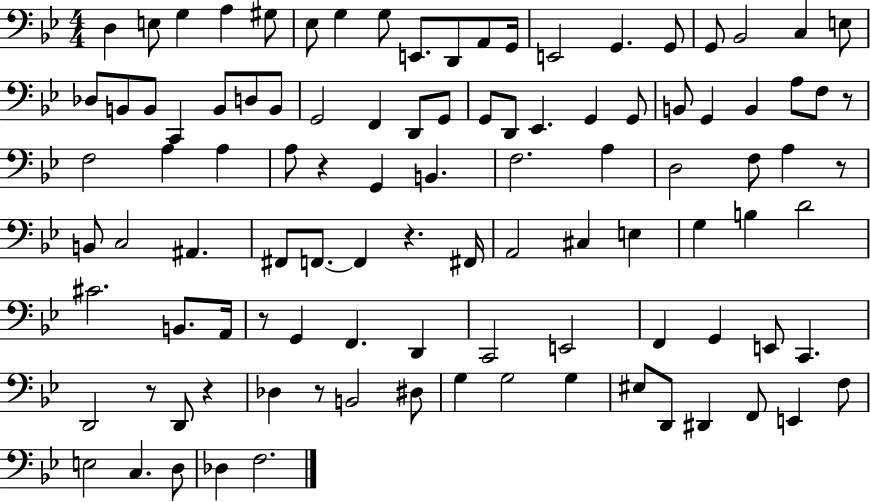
D3/q E3/e G3/q A3/q G#3/e Eb3/e G3/q G3/e E2/e. D2/e A2/e G2/s E2/h G2/q. G2/e G2/e Bb2/h C3/q E3/e Db3/e B2/e B2/e C2/q B2/e D3/e B2/e G2/h F2/q D2/e G2/e G2/e D2/e Eb2/q. G2/q G2/e B2/e G2/q B2/q A3/e F3/e R/e F3/h A3/q A3/q A3/e R/q G2/q B2/q. F3/h. A3/q D3/h F3/e A3/q R/e B2/e C3/h A#2/q. F#2/e F2/e. F2/q R/q. F#2/s A2/h C#3/q E3/q G3/q B3/q D4/h C#4/h. B2/e. A2/s R/e G2/q F2/q. D2/q C2/h E2/h F2/q G2/q E2/e C2/q. D2/h R/e D2/e R/q Db3/q R/e B2/h D#3/e G3/q G3/h G3/q E#3/e D2/e D#2/q F2/e E2/q F3/e E3/h C3/q. D3/e Db3/q F3/h.